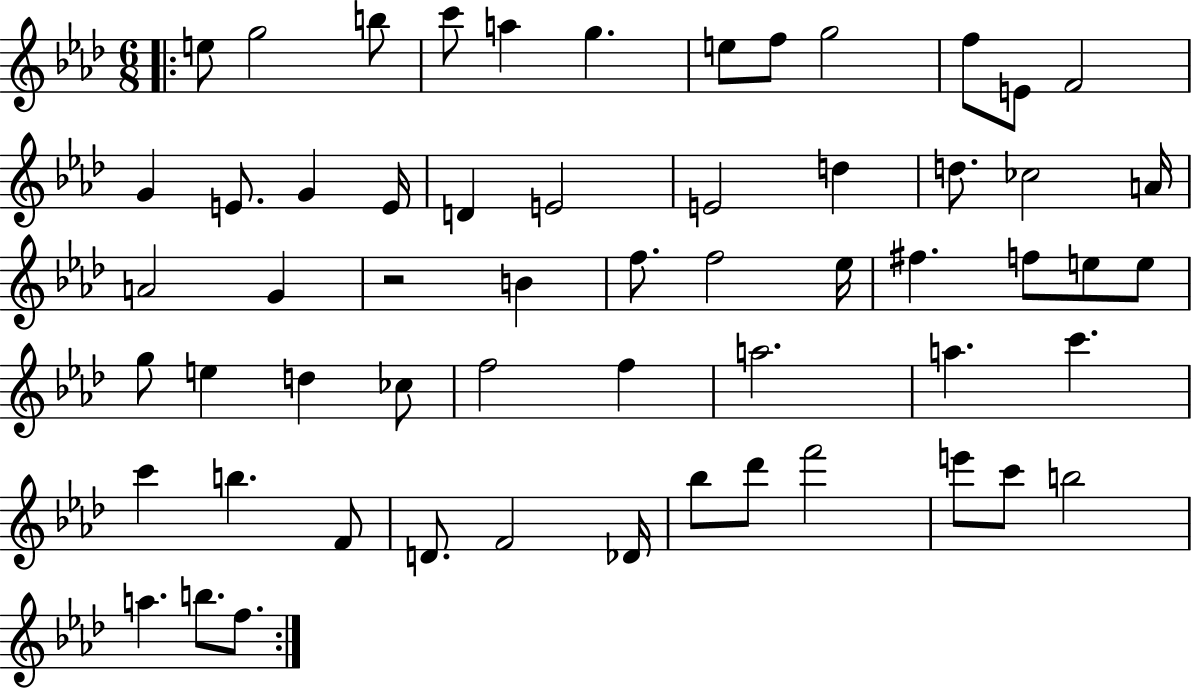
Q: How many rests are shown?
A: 1